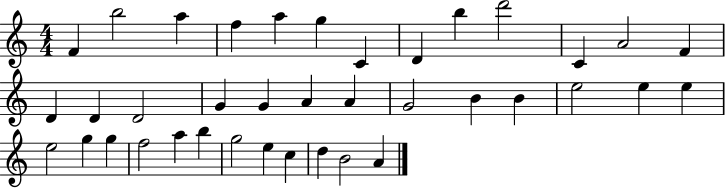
F4/q B5/h A5/q F5/q A5/q G5/q C4/q D4/q B5/q D6/h C4/q A4/h F4/q D4/q D4/q D4/h G4/q G4/q A4/q A4/q G4/h B4/q B4/q E5/h E5/q E5/q E5/h G5/q G5/q F5/h A5/q B5/q G5/h E5/q C5/q D5/q B4/h A4/q